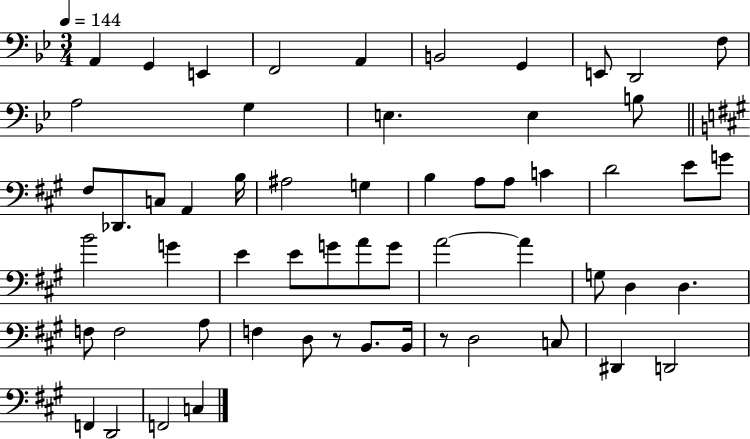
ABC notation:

X:1
T:
M:3/4
L:1/8
Q:1/4=144
K:Bb clef=bass
A,,2 G,,2 =E,,2 | F,,4 A,,2 | =B,,4 G,,2 | =E,, D,,4 F, |
A,4 G,2 | =E,3 =E,2 =B, ||
K:A clef=bass
F, _D,,3/2 =C, A,,2 B,/2 | ^A,4 =G,2 | B,2 A, A, =C2 | D4 E =G |
B4 =G2 | E2 E =G A =G | A4- A2 | =G, D,2 D,3 |
=F, =F,4 A, | =F,2 D, z B,,3/2 B,,/2 | z D,4 =C, | ^D,,2 =D,,4 |
=F,,2 D,,4 | =F,,4 =C,2 |]